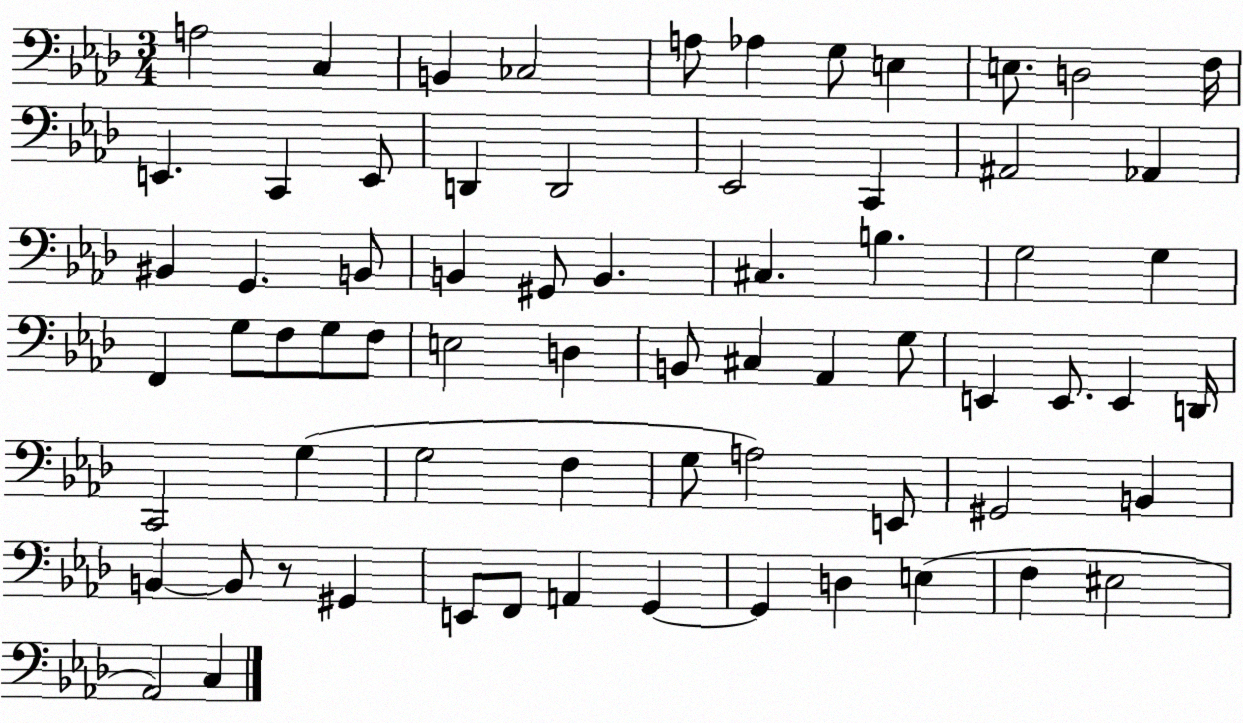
X:1
T:
M:3/4
L:1/8
K:Ab clef=bass
=A,4 C,2 | =B,,2 _C,4 | =A, _A,2 G, =E,2 | =E,3/2 =D,4 F,/2 |
=E,,3 C,,2 =E,, | =D,,2 =D,,4 | E,,4 C,,2 | ^A,,4 _A,,2 |
^B,,2 G,,3 =B,, | =B,,2 ^G,, =B,,3 | ^C,3 =B,3 | G,4 G,2 |
F,,2 G, F, G, F, | =E,4 =D,2 | =B,, ^C,2 A,,2 G, | =E,,2 =E,,3/2 =E,,2 =D,,/2 |
C,,4 (G,2 | G,4 F,2 | G, =A,4) =E,, | ^G,,4 =B,,2 |
=B,,2- =B,, z ^G,,2 | =E,, F,, =A,,2 G,,2- | G,,2 =D,2 (=E,2 | F,2 ^E,4 |
A,,4) C,2 |]